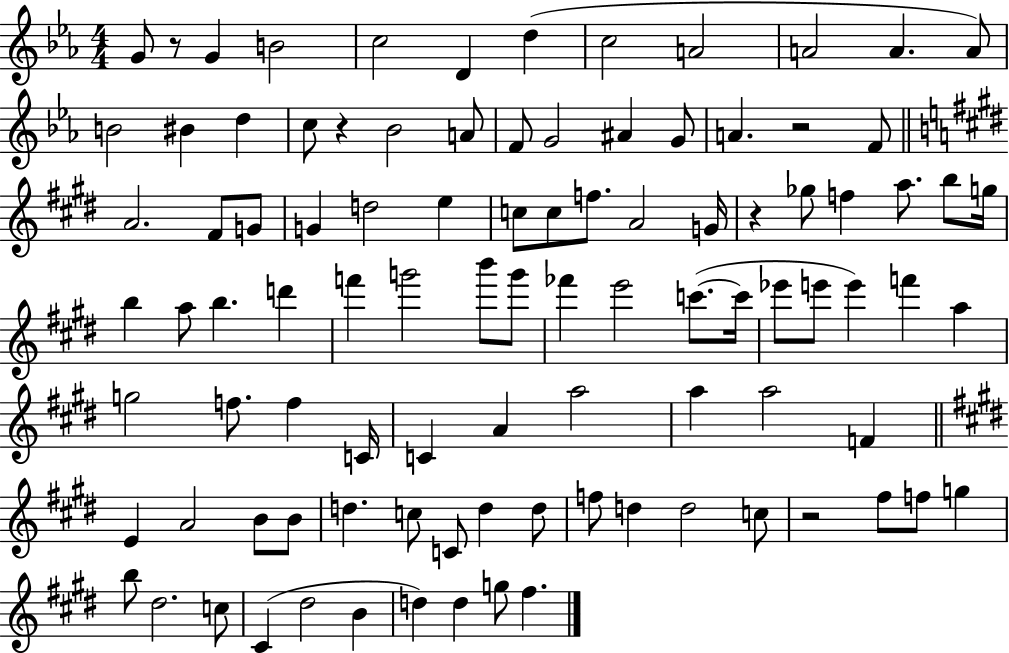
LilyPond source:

{
  \clef treble
  \numericTimeSignature
  \time 4/4
  \key ees \major
  g'8 r8 g'4 b'2 | c''2 d'4 d''4( | c''2 a'2 | a'2 a'4. a'8) | \break b'2 bis'4 d''4 | c''8 r4 bes'2 a'8 | f'8 g'2 ais'4 g'8 | a'4. r2 f'8 | \break \bar "||" \break \key e \major a'2. fis'8 g'8 | g'4 d''2 e''4 | c''8 c''8 f''8. a'2 g'16 | r4 ges''8 f''4 a''8. b''8 g''16 | \break b''4 a''8 b''4. d'''4 | f'''4 g'''2 b'''8 g'''8 | fes'''4 e'''2 c'''8.~( c'''16 | ees'''8 e'''8 e'''4) f'''4 a''4 | \break g''2 f''8. f''4 c'16 | c'4 a'4 a''2 | a''4 a''2 f'4 | \bar "||" \break \key e \major e'4 a'2 b'8 b'8 | d''4. c''8 c'8 d''4 d''8 | f''8 d''4 d''2 c''8 | r2 fis''8 f''8 g''4 | \break b''8 dis''2. c''8 | cis'4( dis''2 b'4 | d''4) d''4 g''8 fis''4. | \bar "|."
}